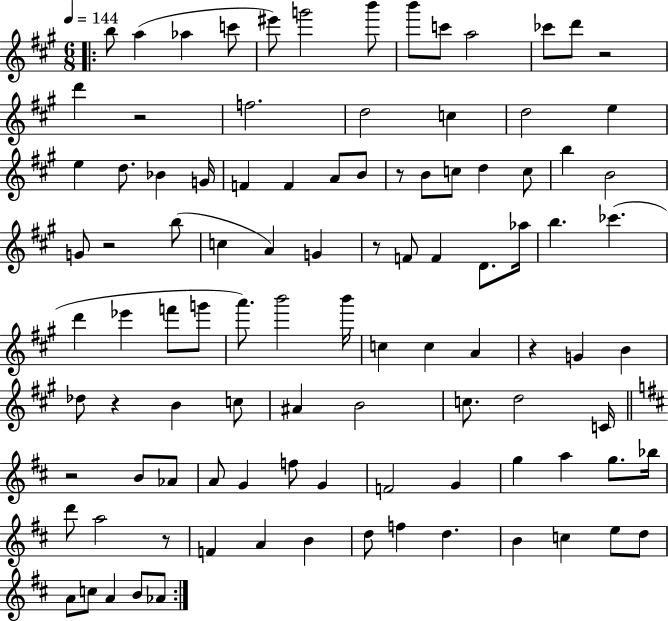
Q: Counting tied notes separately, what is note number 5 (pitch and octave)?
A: E#6